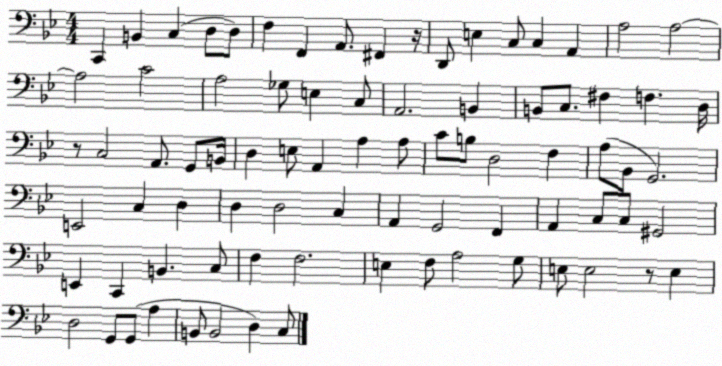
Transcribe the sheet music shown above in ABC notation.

X:1
T:
M:4/4
L:1/8
K:Bb clef=bass
C,,2 =B,,2 (C,2 D, D,) | F,2 F,,2 A,,3/2 ^F,,2 z/2 | D,, =E,2 C, C,2 A,,2 | A,4 A,4- |
A,4 C4 | A,4 _G, =E,2 C, | A,,6 =B,,2 | =B,, C,3/2 ^F,2 =F,3 D,/2 |
z C,4 A,,3/2 G,, =B,,/2 | D,2 =E, A,,2 A,2 A, | C =B, D,4 F,2 | (A, B,, G,,6) |
=E,,4 C,2 D,2 | D,2 D,4 C,2 | A,,2 G,,4 F,,2 | A,,2 C, C, ^G,,4 |
=E,,2 C,,2 =B,,3 C, | F,2 F,6 | =E,2 F, A,4 G, | =E, =E,4 z =E,2 |
D,4 G,, (G,, A,2 | =B,, =B,,4 D,2) C, |]